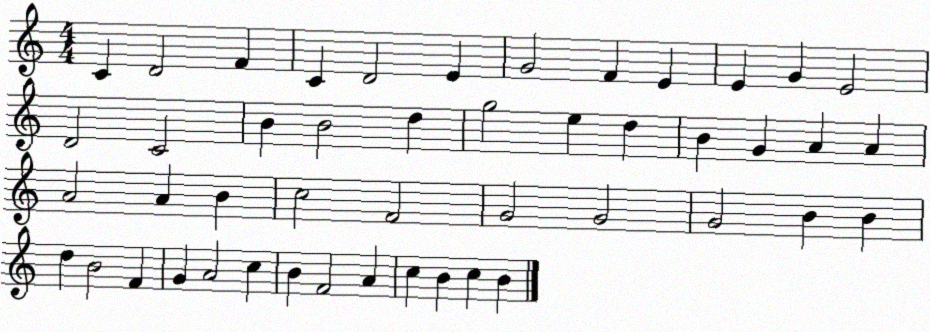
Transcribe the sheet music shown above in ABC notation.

X:1
T:
M:4/4
L:1/8
K:C
C2 D4 F2 | C2 D4 E2 | G4 F2 E2 | E2 G2 E4 |
D4 C4 | B2 B4 d2 | g4 e2 d2 | B2 G2 A2 A2 |
A4 A2 B2 | c4 F4 | G4 G4 | G4 B2 B2 |
d2 B4 F2 | G2 A4 c2 | B2 F4 A2 | c2 B2 c2 B2 |]